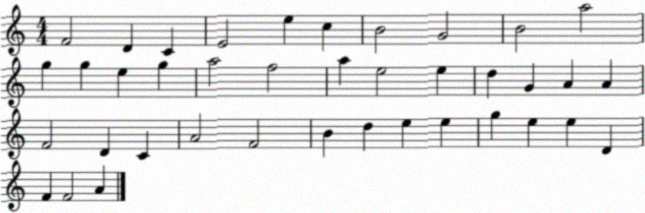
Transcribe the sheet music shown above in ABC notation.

X:1
T:
M:4/4
L:1/8
K:C
F4 D2 C2 | E4 e2 c2 | B4 G4 | B4 a4 |
g2 g2 e2 g2 | a4 f4 | a2 e4 e2 | d2 G2 A2 A2 |
F4 D2 C2 | A4 F4 | B2 d2 e2 e2 | g2 e2 e2 D2 |
F2 F4 A2 |]